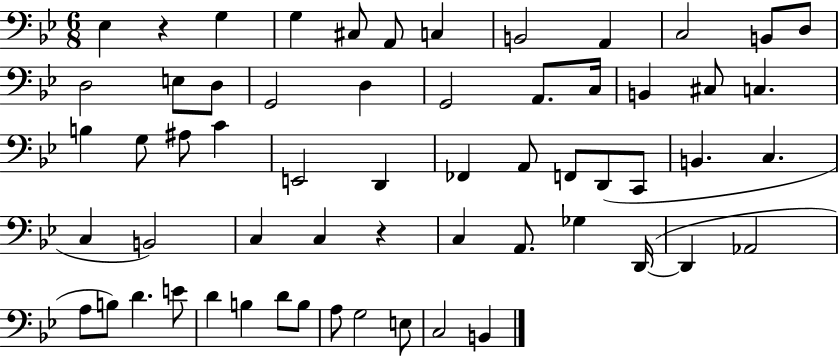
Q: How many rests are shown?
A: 2